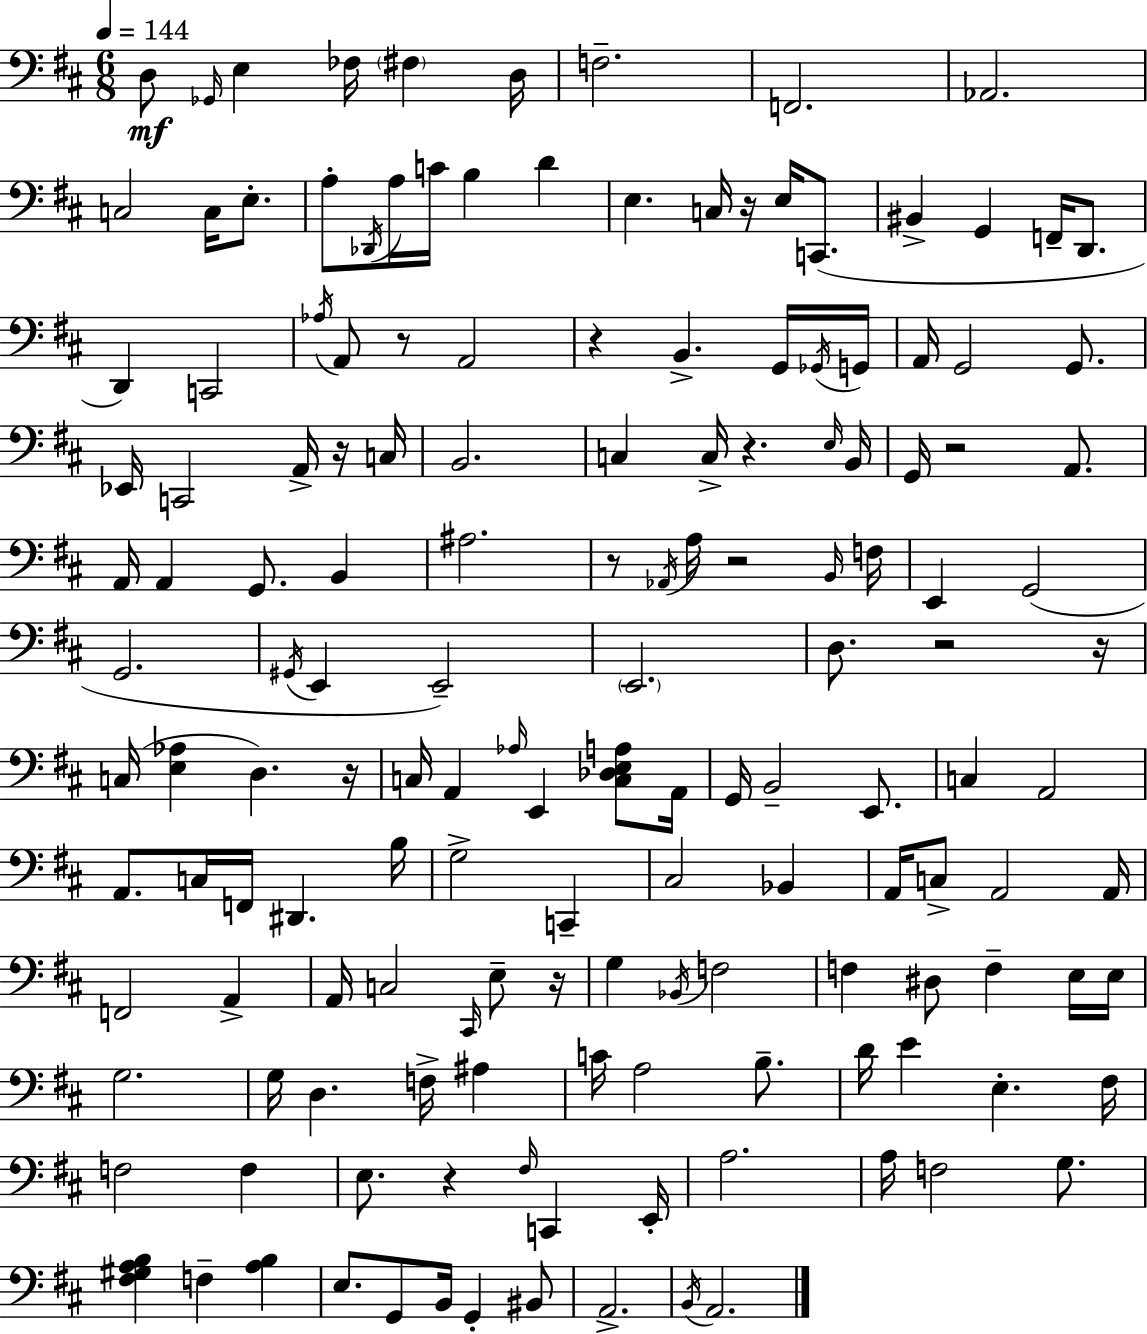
D3/e {Gb2/s} E3/q Fb3/s F#3/q D3/s F3/h. F2/h. Ab2/h. C3/h C3/s E3/e. A3/e {Db2/s} A3/s C4/s B3/q D4/q E3/q. C3/s R/s E3/s C2/e. B#2/q G2/q F2/s D2/e. D2/q C2/h {Ab3/s} A2/e R/e A2/h R/q B2/q. G2/s {Gb2/s} G2/s A2/s G2/h G2/e. Eb2/s C2/h A2/s R/s C3/s B2/h. C3/q C3/s R/q. {E3/s} B2/s G2/s R/h A2/e. A2/s A2/q G2/e. B2/q A#3/h. R/e {Ab2/s} A3/s R/h {B2/s} F3/s E2/q G2/h G2/h. {G#2/s} E2/q E2/h E2/h. D3/e. R/h R/s C3/s [E3,Ab3]/q D3/q. R/s C3/s A2/q {Ab3/s} E2/q [C3,Db3,E3,A3]/e A2/s G2/s B2/h E2/e. C3/q A2/h A2/e. C3/s F2/s D#2/q. B3/s G3/h C2/q C#3/h Bb2/q A2/s C3/e A2/h A2/s F2/h A2/q A2/s C3/h {C#2/s} E3/e R/s G3/q {Bb2/s} F3/h F3/q D#3/e F3/q E3/s E3/s G3/h. G3/s D3/q. F3/s A#3/q C4/s A3/h B3/e. D4/s E4/q E3/q. F#3/s F3/h F3/q E3/e. R/q {F#3/s} C2/q E2/s A3/h. A3/s F3/h G3/e. [F#3,G#3,A3,B3]/q F3/q [A3,B3]/q E3/e. G2/e B2/s G2/q B#2/e A2/h. {B2/s} A2/h.